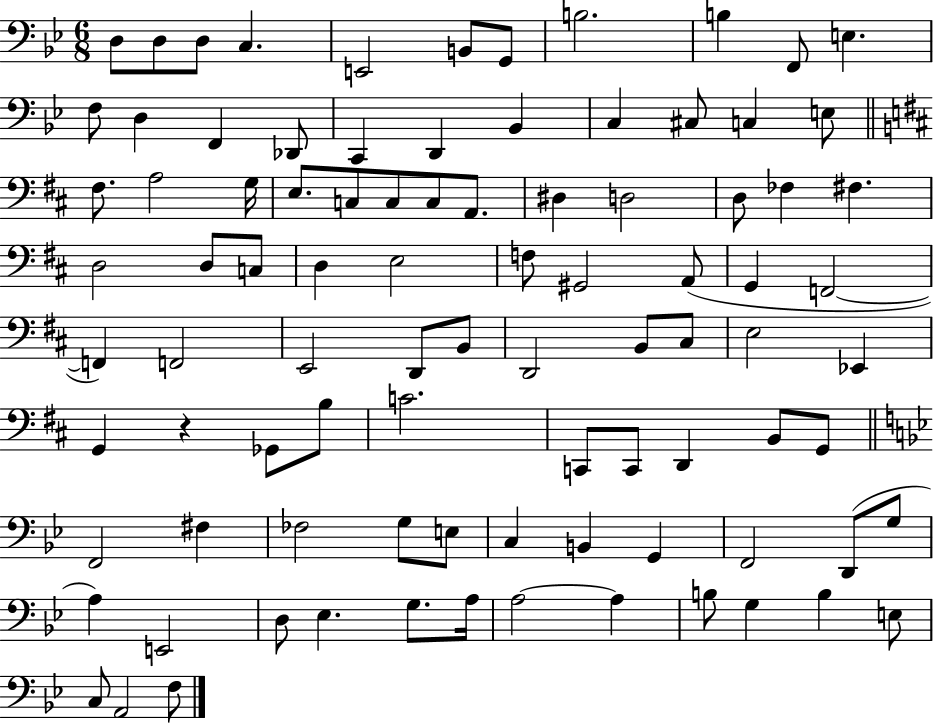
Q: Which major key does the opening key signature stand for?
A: Bb major